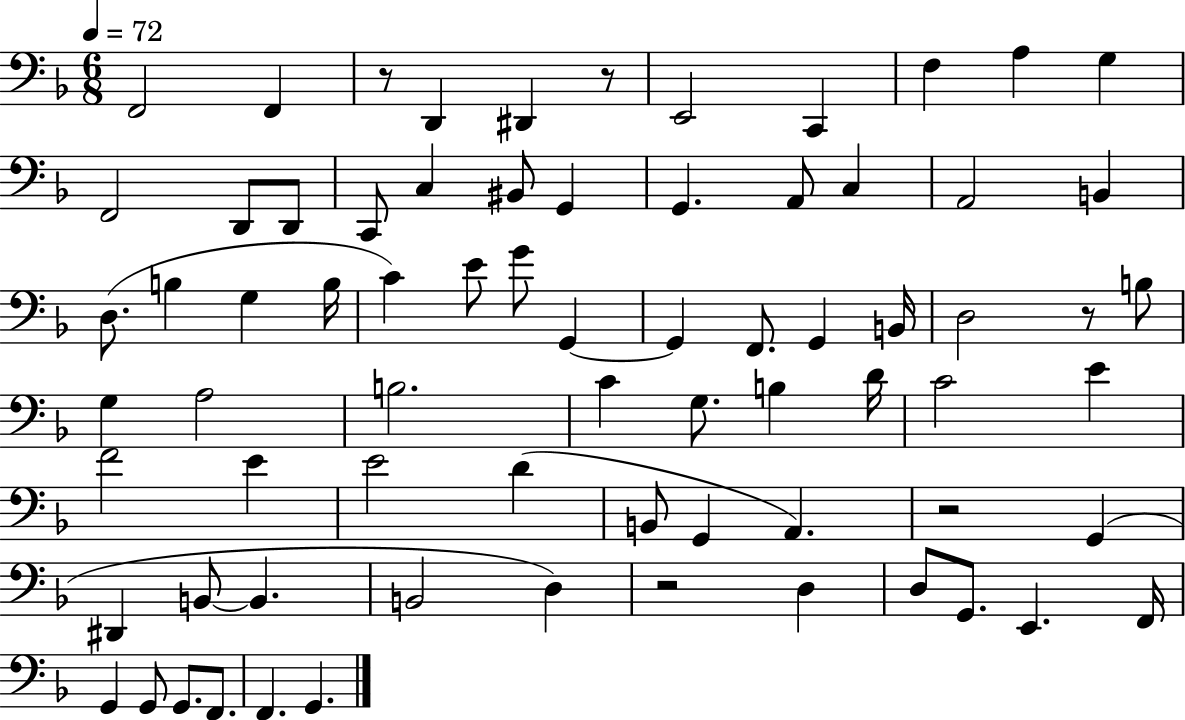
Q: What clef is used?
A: bass